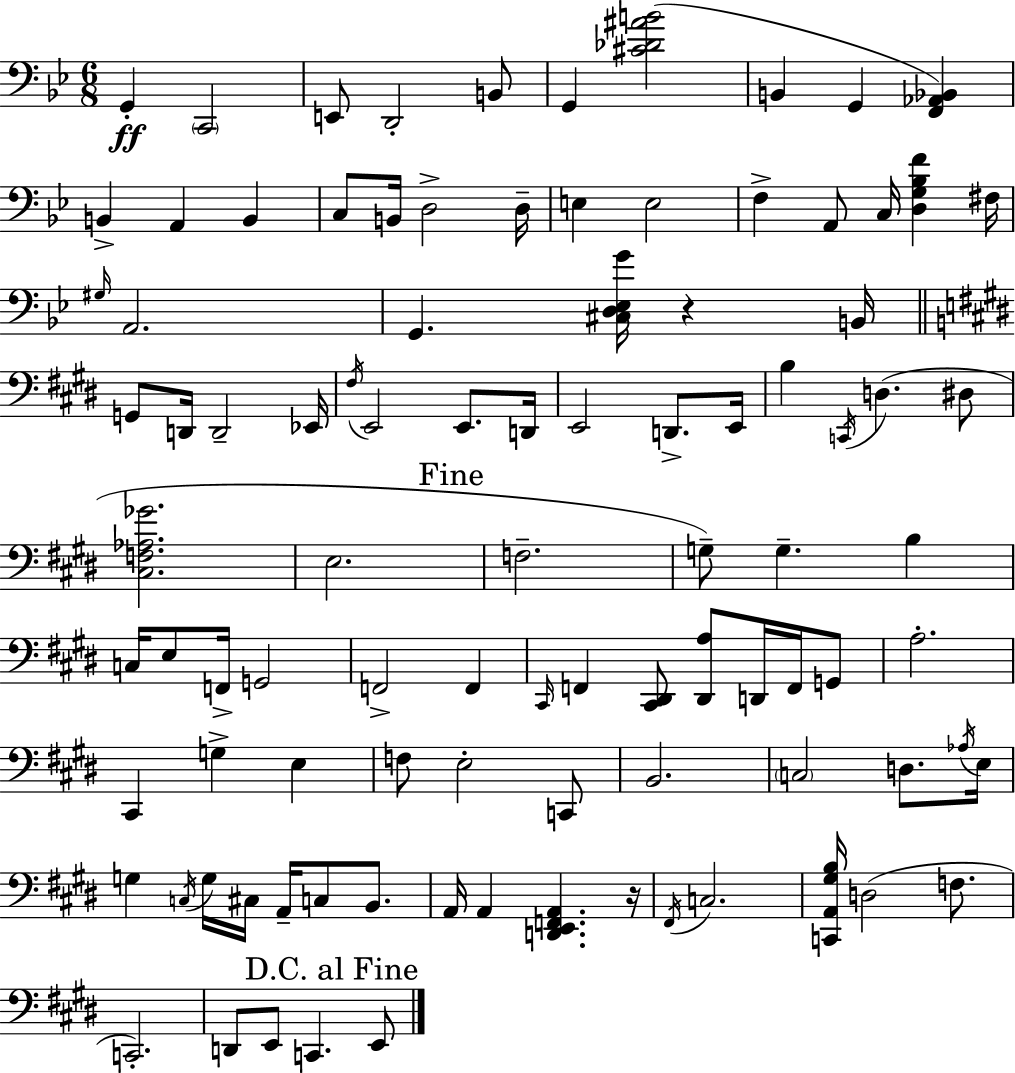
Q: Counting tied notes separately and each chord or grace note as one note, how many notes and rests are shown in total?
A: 97